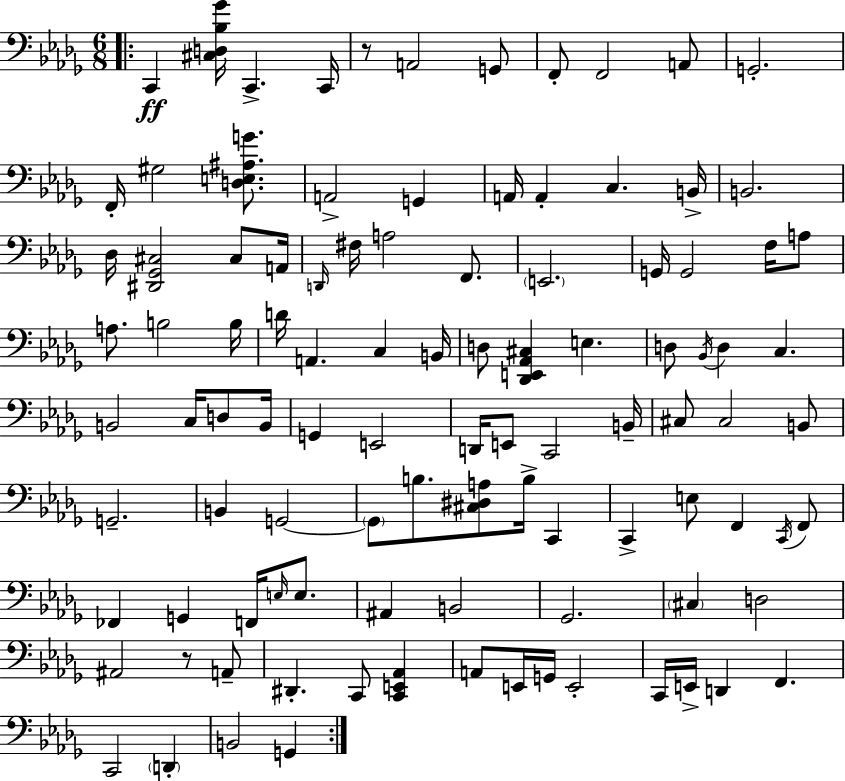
C2/q [C#3,D3,Bb3,Gb4]/s C2/q. C2/s R/e A2/h G2/e F2/e F2/h A2/e G2/h. F2/s G#3/h [D3,E3,A#3,G4]/e. A2/h G2/q A2/s A2/q C3/q. B2/s B2/h. Db3/s [D#2,Gb2,C#3]/h C#3/e A2/s {D2/s} F#3/s A3/h F2/e. E2/h. G2/s G2/h F3/s A3/e A3/e. B3/h B3/s D4/s A2/q. C3/q B2/s D3/e [Db2,E2,Ab2,C#3]/q E3/q. D3/e {Bb2/s} D3/q C3/q. B2/h C3/s D3/e B2/s G2/q E2/h D2/s E2/e C2/h B2/s C#3/e C#3/h B2/e G2/h. B2/q G2/h G2/e B3/e. [C#3,D#3,A3]/e B3/s C2/q C2/q E3/e F2/q {C2/s} F2/e Fb2/q G2/q F2/s {E3/s} E3/e. A#2/q B2/h Gb2/h. C#3/q D3/h A#2/h R/e A2/e D#2/q. C2/e [C2,E2,Ab2]/q A2/e E2/s G2/s E2/h C2/s E2/s D2/q F2/q. C2/h D2/q B2/h G2/q